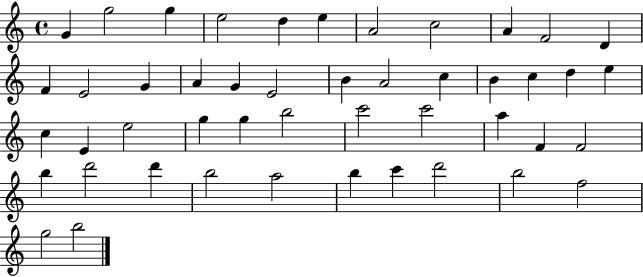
{
  \clef treble
  \time 4/4
  \defaultTimeSignature
  \key c \major
  g'4 g''2 g''4 | e''2 d''4 e''4 | a'2 c''2 | a'4 f'2 d'4 | \break f'4 e'2 g'4 | a'4 g'4 e'2 | b'4 a'2 c''4 | b'4 c''4 d''4 e''4 | \break c''4 e'4 e''2 | g''4 g''4 b''2 | c'''2 c'''2 | a''4 f'4 f'2 | \break b''4 d'''2 d'''4 | b''2 a''2 | b''4 c'''4 d'''2 | b''2 f''2 | \break g''2 b''2 | \bar "|."
}